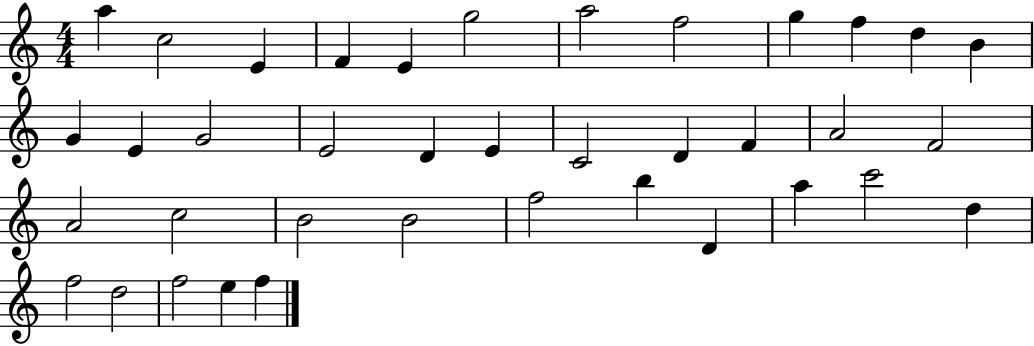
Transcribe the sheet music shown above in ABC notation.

X:1
T:
M:4/4
L:1/8
K:C
a2 c4 E2 | F2 E2 g4 | a4 f4 | g2 f2 d2 B2 |
G2 E2 G4 | E4 D2 E2 | C4 D2 F2 | A4 F4 |
A4 c4 | B4 B4 | f4 b2 D2 | a2 c'4 d2 |
f4 d4 | f4 e2 f2 |]